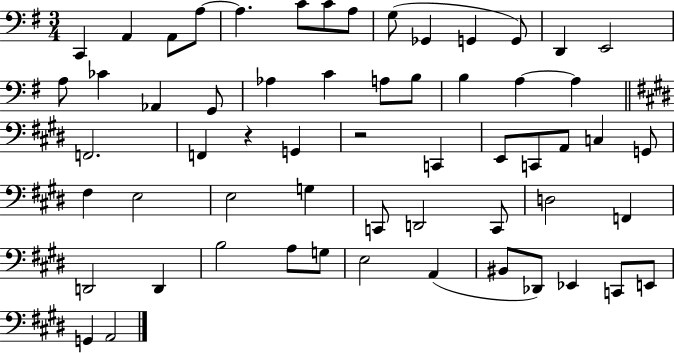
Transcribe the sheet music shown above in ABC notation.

X:1
T:
M:3/4
L:1/8
K:G clef=bass
C,,2 A,,2 A,, A,- | A,3 C C A, | (G, _G,,2 =G,,2 =G,,) | D,,2 E,,4 |
A, _C2 _A,,2 G,, | _A,2 C2 =A, B, | B,2 A,2- A,2 ||
K:E clef=bass
=F,,6 | =F,,2 z2 =G,,2 | z4 =C,,2 | E,, =C,, A,, =C,2 =G,, |
F,2 E,4 | E,4 =G,2 | =C,, =D,,4 =C,, | =D,4 =F,,2 |
=D,,4 =D,,2 | B,4 A, =G, | E,4 (A,,2 | ^B,, _D,,) _E,,2 =C,, =E,, |
=G,,2 A,,4 |]